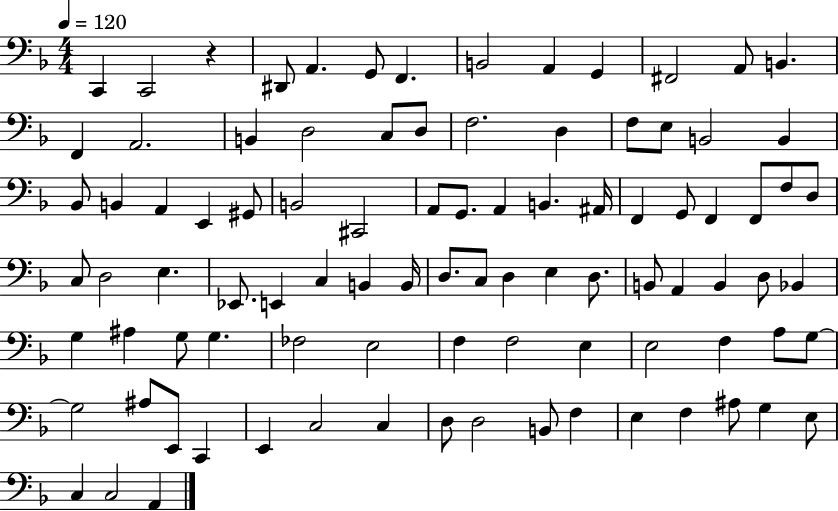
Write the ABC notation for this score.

X:1
T:
M:4/4
L:1/8
Q:1/4=120
K:F clef=bass
C,,2 C,,4 z2 | ^D,, A,,3 G,, F,,3 | =B,,4 A,,2 G,,2 | ^F,,4 A,, =B,,3 |
F,,2 A,,6 | =B,,2 D,4 C, D, | F,6 D,2 | F, E, =B,,4 =B,,2 |
B,, =B,,2 A,,2 E,,2 ^G,, | =B,,4 ^C,,4 | A,, G,,3/2 A,,2 =B,,3 ^A,,/2 | F,,2 G,, F,,2 F,, F, D, |
C, D,4 E,3 | _E,,3/2 =E,,2 C,2 =B,,2 =B,,/2 | D,3/2 C, D,2 E,2 D,3/2 | =B,, A,,2 =B,,2 D, _B,,2 |
G,2 ^A,2 G, G,3 | _F,4 E,4 | F,2 F,4 E,2 | E,4 F,2 A, G,- |
G,4 ^A, E,, C,,2 | E,,2 C,4 C,2 | D, D,4 =B,, F,2 | E,2 F,2 ^A, G,2 E, |
C,2 C,4 A,,2 |]